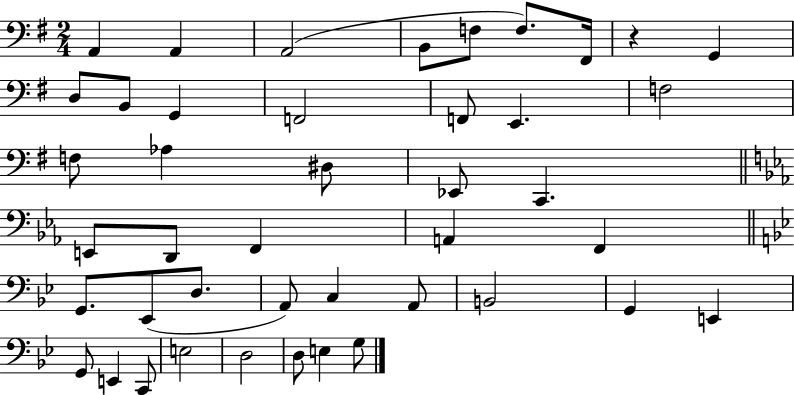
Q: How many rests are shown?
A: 1